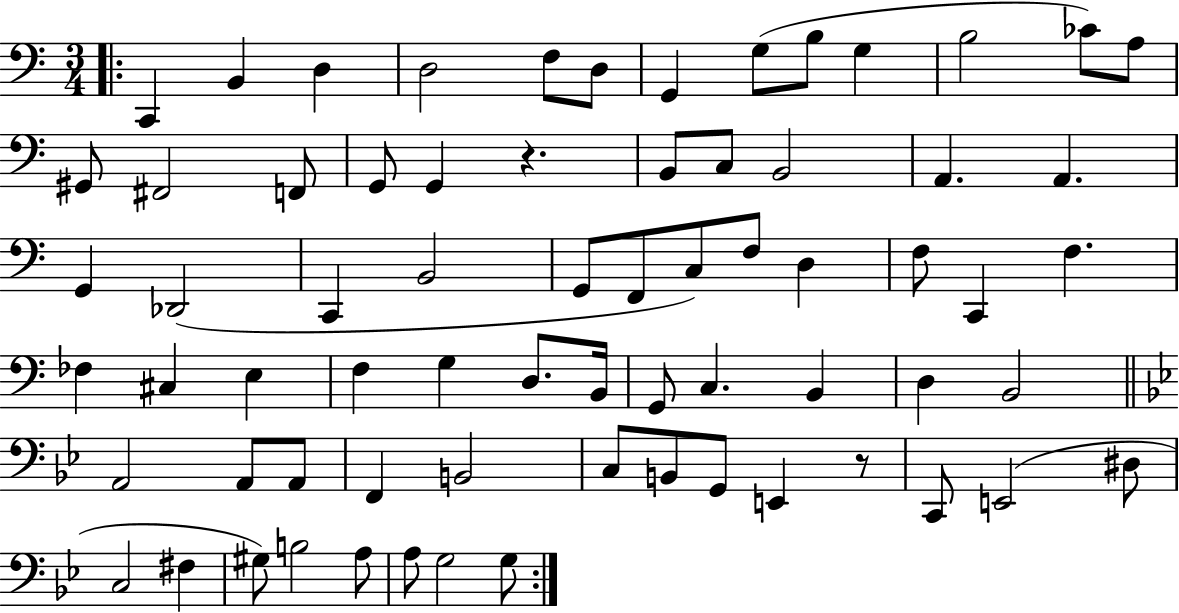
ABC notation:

X:1
T:
M:3/4
L:1/8
K:C clef=bass
|: C,,2 B,,2 D,2 | D,4 F, D, | G,,2 (G, B, G,2 | B,4 _C) A, |
^G,, ^F,,4 =F,, | G,, G,,2 z3 | B,, C, B,,4 | A,,3 A,,3 |
G,,2 (_D,,4 | C,,2 B,,4 | G,, F,, C,) F, D,2 | F, C,,2 F,3 |
_F,2 ^C,2 E,2 | F,2 G,2 D,3/2 B,,/2 | G,, C,3 B,,2 | D,2 B,,4 ||
K:Gm clef=bass
A,,4 A,, A,, | F,,2 =B,,4 | C, =B,, G,, =E,,2 z | C,, (=E,,4 ^D, |
C,4 ^F,2 | ^G,) =B,4 A, | A, G,4 G, :|